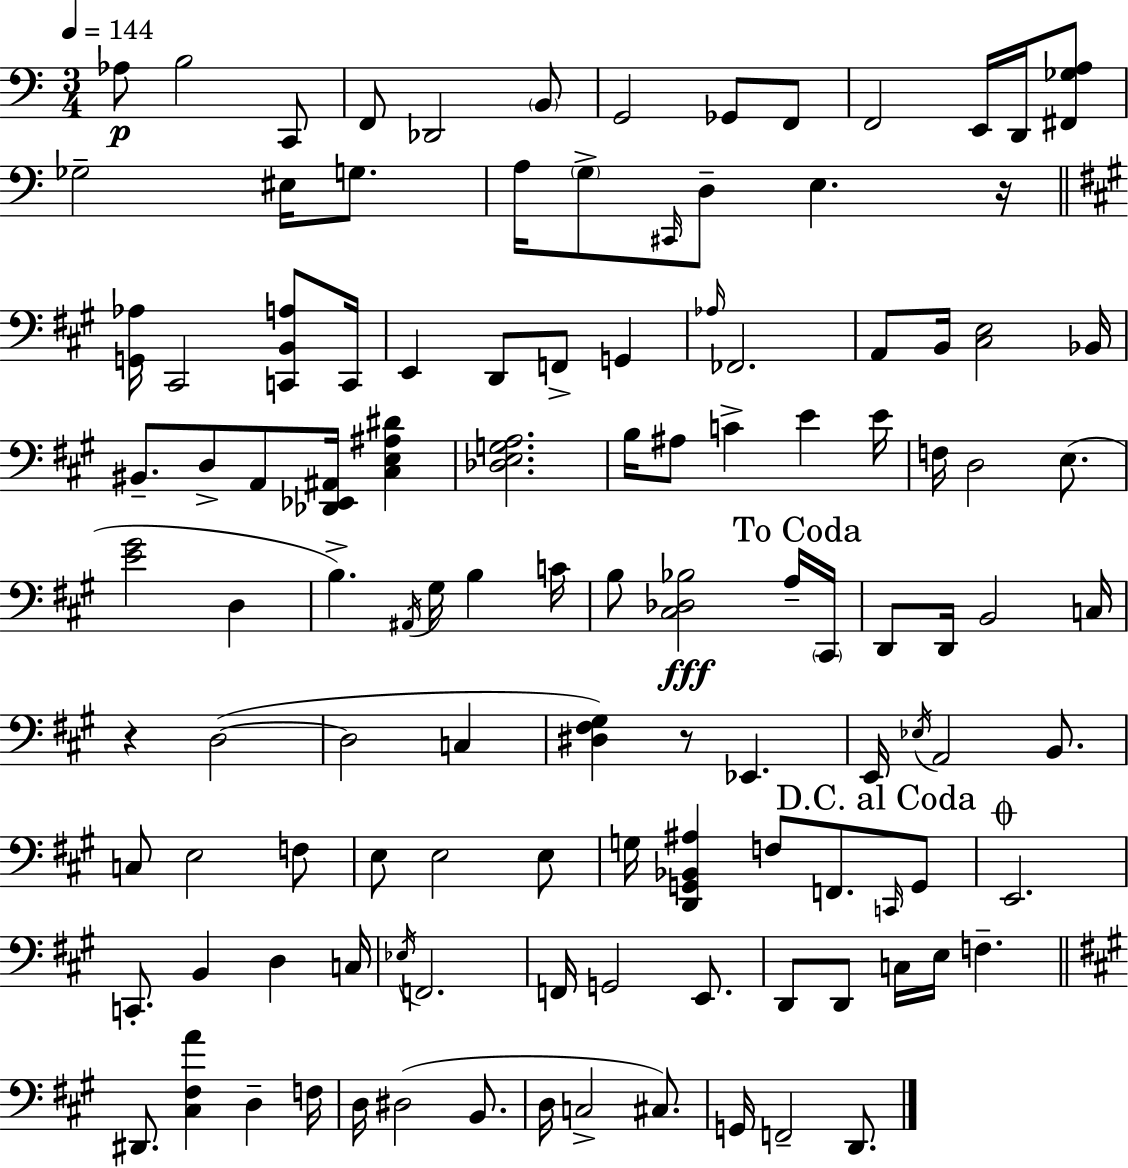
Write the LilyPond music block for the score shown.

{
  \clef bass
  \numericTimeSignature
  \time 3/4
  \key a \minor
  \tempo 4 = 144
  aes8\p b2 c,8 | f,8 des,2 \parenthesize b,8 | g,2 ges,8 f,8 | f,2 e,16 d,16 <fis, ges a>8 | \break ges2-- eis16 g8. | a16 \parenthesize g8-> \grace { cis,16 } d8-- e4. r16 | \bar "||" \break \key a \major <g, aes>16 cis,2 <c, b, a>8 c,16 | e,4 d,8 f,8-> g,4 | \grace { aes16 } fes,2. | a,8 b,16 <cis e>2 bes,16 | \break bis,8.-- d8-> a,8 <des, ees, ais,>16 <cis e ais dis'>4 | <des e g a>2. | b16 ais8 c'4-> e'4 e'16 | f16 d2 e8.( | \break <e' gis'>2 d4 | b4.->) \acciaccatura { ais,16 } gis16 b4 c'16 | b8 <cis des bes>2\fff a16-- \parenthesize cis,16 | \once \override Score.RehearsalMark.break-visibility = #begin-of-line-invisible \once \override Score.RehearsalMark.self-alignment-X = #RIGHT \mark "To Coda" d,8 d,16 b,2 c16 | \break r4 d2~( | d2 c4 | <dis fis gis>4) r8 ees,4. | e,16 \acciaccatura { ees16 } a,2 b,8. | \break c8 e2 f8 | e8 e2 e8 | g16 <d, g, bes, ais>4 f8 f,8. \grace { c,16 } g,8 | \once \override Score.RehearsalMark.break-visibility = #begin-of-line-invisible \once \override Score.RehearsalMark.self-alignment-X = #RIGHT \mark "D.C. al Coda" <>^\markup { \musicglyph "scripts.coda" } e,2. | \break c,8.-. b,4 d4 c16 | \acciaccatura { ees16 } f,2. | f,16 g,2 e,8. | d,8 d,8 c16 e16 f4.-- | \break \bar "||" \break \key a \major dis,8. <cis fis a'>4 d4-- f16 | d16 dis2( b,8. | d16 c2-> cis8.) | g,16 f,2-- d,8. | \break \bar "|."
}